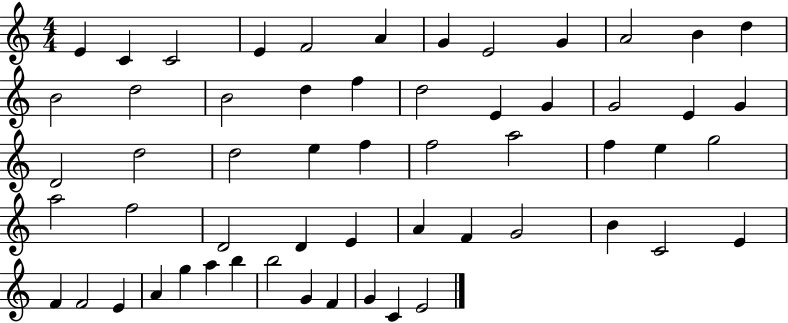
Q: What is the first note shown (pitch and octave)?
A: E4